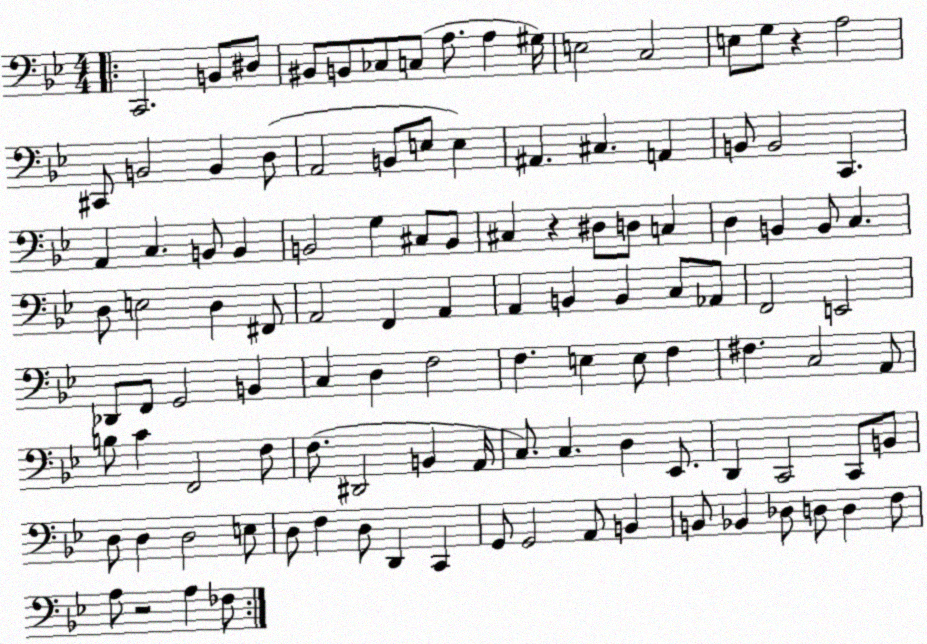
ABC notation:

X:1
T:
M:4/4
L:1/8
K:Bb clef=bass
|: C,,6 =B,, ^D, | ^B,, =B,, _C, (=C, A,3/2 A,2 ^G,/2) | =E,4 C,4 | =E, G, z2 A,4 |
^C,, =B,,4 =B,,2 (D, | A,,4 =B,, =E, =E,2) | ^A,,3 ^C,3 =A,,2 | =B,, =B,,4 C,,3 |
A,,2 C,3 =B,, =B,,2 | =B,,4 G,2 ^C, =B,, | ^C,2 z2 ^D, =D, =C,2 | D,2 =B,,2 =B,, C,3 |
D, =E,4 D,2 ^F,, | A,,4 F,,2 A,,2 | A,,2 =B,,2 =B,,2 C, _A,, | F,,4 =E,,4 |
_D,, F,, G,,4 =B,,2 | C,2 D,2 F,4 | F,3 =E,2 =E, F,2 | ^F,3 C,4 A,, |
=B, C2 F,,4 F, | (F,3/2 ^D,,4 =B,,2 A,,/2 | C,3/2) C,3 D,2 E,,3/2 | D,,2 C,,4 C,, =B,, |
D, D,2 D,4 =E, | D, F,2 D, D,,2 C,,2 | G,, G,,4 A,, =B,,2 | =B,, _B,,2 _D, =D, =D,2 F, |
A, z4 A,2 _F, :|